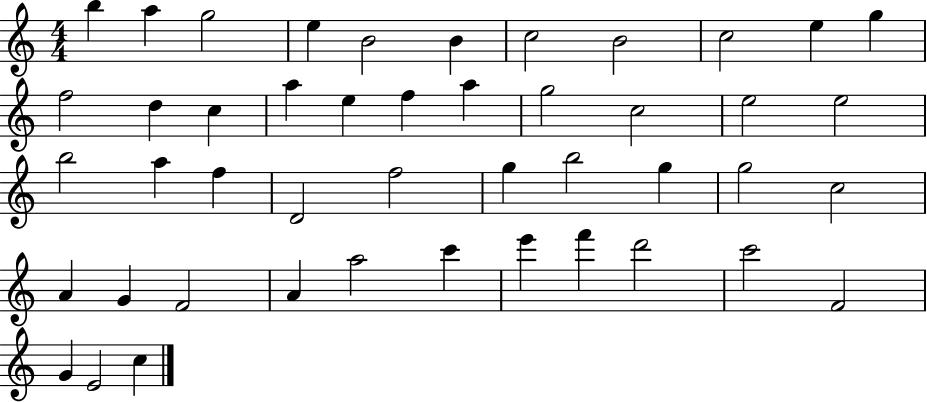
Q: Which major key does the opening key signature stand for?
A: C major